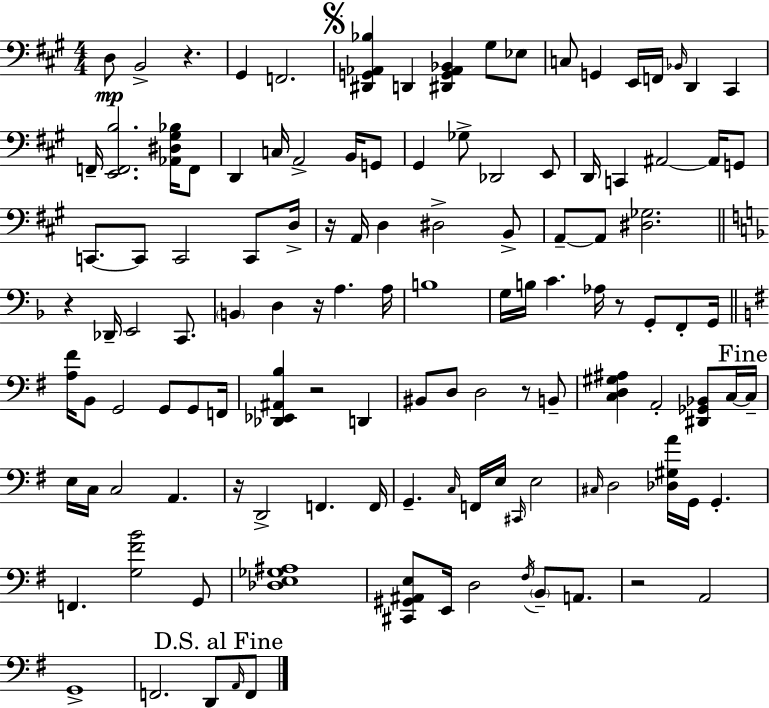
X:1
T:
M:4/4
L:1/8
K:A clef=bass
!mp!D, !accent!B,,4 z3 | G,,2 =F,,6 !segno!| [^D,,=G,,_A,,_B,]2 =D,,2 [^D,,=G,,_A,,_B,,]2 ^G, _E, | =C, =G,,2 E,,/2 =F,,/2 {_B,,/2} D,,2 ^C,,2 |
!tenuto!=F,,/2 [E,,=F,,B,]6 [_A,,^D,G,_B,]/2 =F,, | D,,2 =C,/2 !accent!A,,4 B,,/2 =G,, | G,,2 !accent!_G, _D,,4 E,, | D,,/2 =C,,2 ^A,,4- ^A,,/2 =G,, |
=C,,3/2- =C,, =C,,4 =C,, !accent!D,/2 | z/2 A,,/2 D,2 !accent!^D,4 !accent!B,, | !tenuto!A,,- A,, [^D,_G,]6 ||
K:Dm clef=bass
z2 !tenuto!_D,,/2 E,,4 C,,3/2 | =B,,2 D,2 z/2 A,3 A,/2 | =B,8 | G,/2 =B,/2 C3 _A,/2 z .G,, .F,, G,,/2 ||
K:G clef=bass
[A,F]/2 B,, G,,4 G,, G,, =F,,/2 | [_D,,_E,,^A,,B,]2 z4 =D,,2 | ^B,, D, D,4 z !tenuto!=B,, | [C,D,^G,^A,]2 .=A,,4 [^D,,_G,,_B,,] C,/2- !tenuto!C,/2 "^Fine"|
E,/2 C,/2 C,4 A,,3 | z/2 !accent!D,,4 =F,,3 =F,,/2 | !tenuto!G,,3 {C,/2} =F,,/2 E,/2 {^C,,/2} E,4 | {^C,/2} D,4 [_D,^G,A]/2 =G,,/2 .=G,,3 |
=F,,3 [G,^FB]4 G,, | [_D,E,_G,^A,]8 | [^C,,^G,,^A,,E,] E,,/2 D,4 {/F,/2} !tenuto!B,, =A,,3/2 | z4 A,,4 |
!accent!G,,8 | =F,,6 D,, {A,,/2} =F,, "^D.S. al Fine"|]